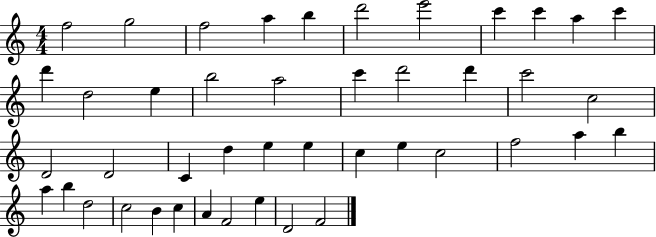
X:1
T:
M:4/4
L:1/8
K:C
f4 g4 | f4 a2 b2 | d'4 e'4 | c'2 c'2 a2 c'2 |
d'2 d4 e2 | b4 a4 | c'2 d'4 d'2 | c'4 c4 |
D4 D4 | C2 d2 e2 e2 | c2 e2 c4 | f4 a2 b2 |
a2 b2 d4 | c4 B2 c2 | A2 F4 e2 | D4 F4 |]